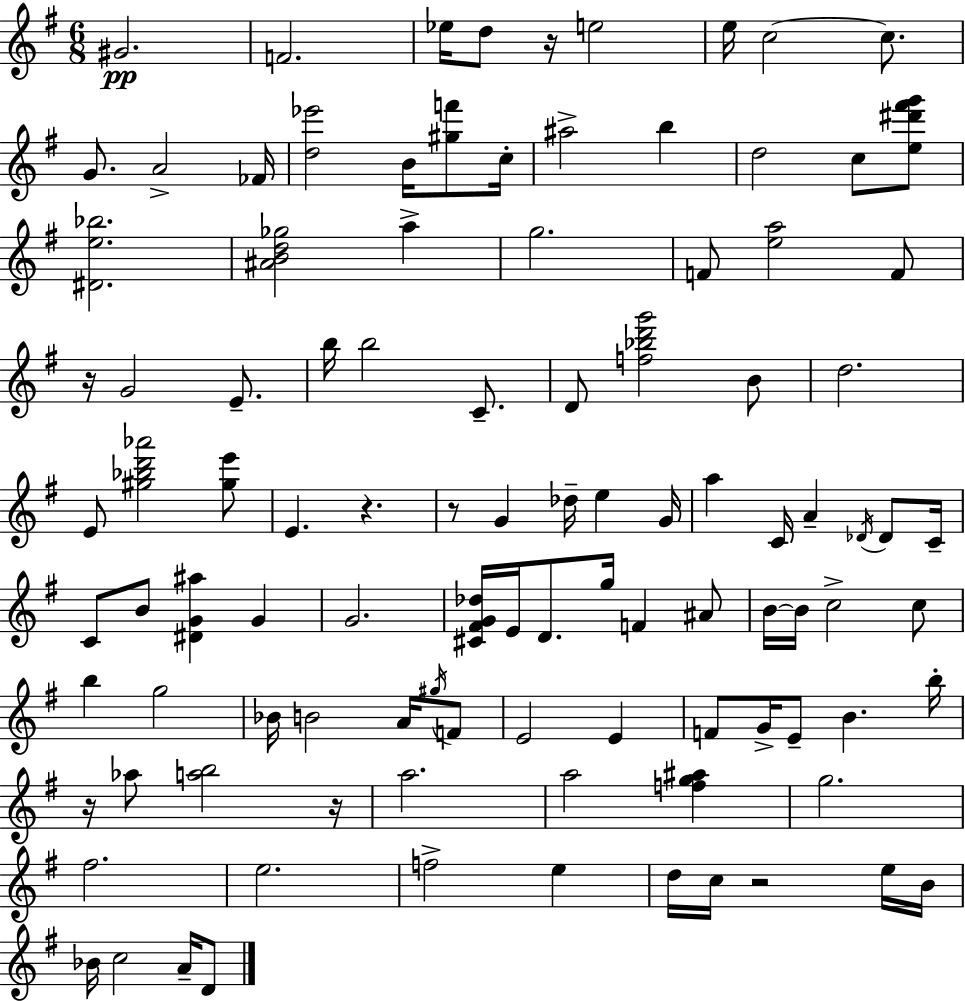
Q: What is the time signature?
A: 6/8